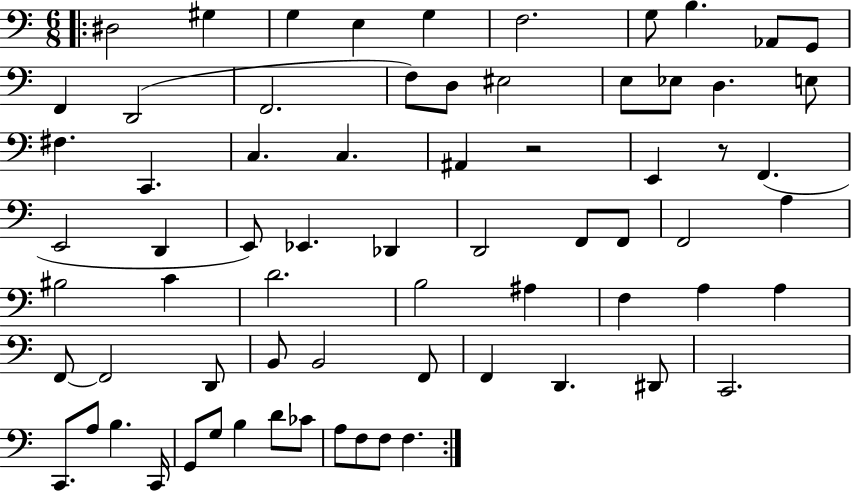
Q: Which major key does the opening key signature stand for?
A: C major